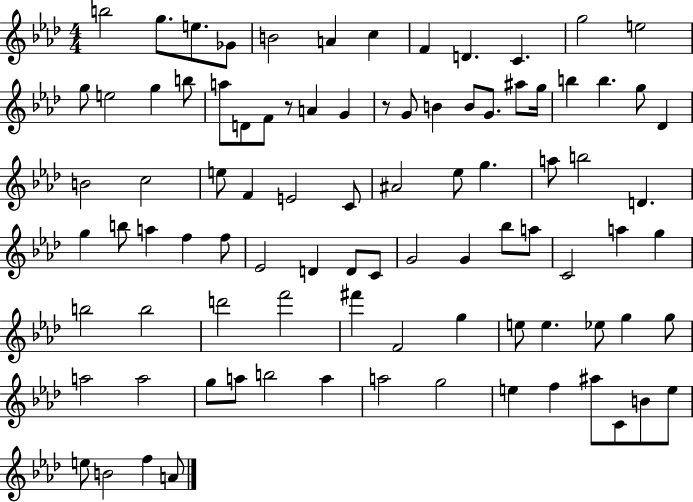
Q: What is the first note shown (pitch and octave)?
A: B5